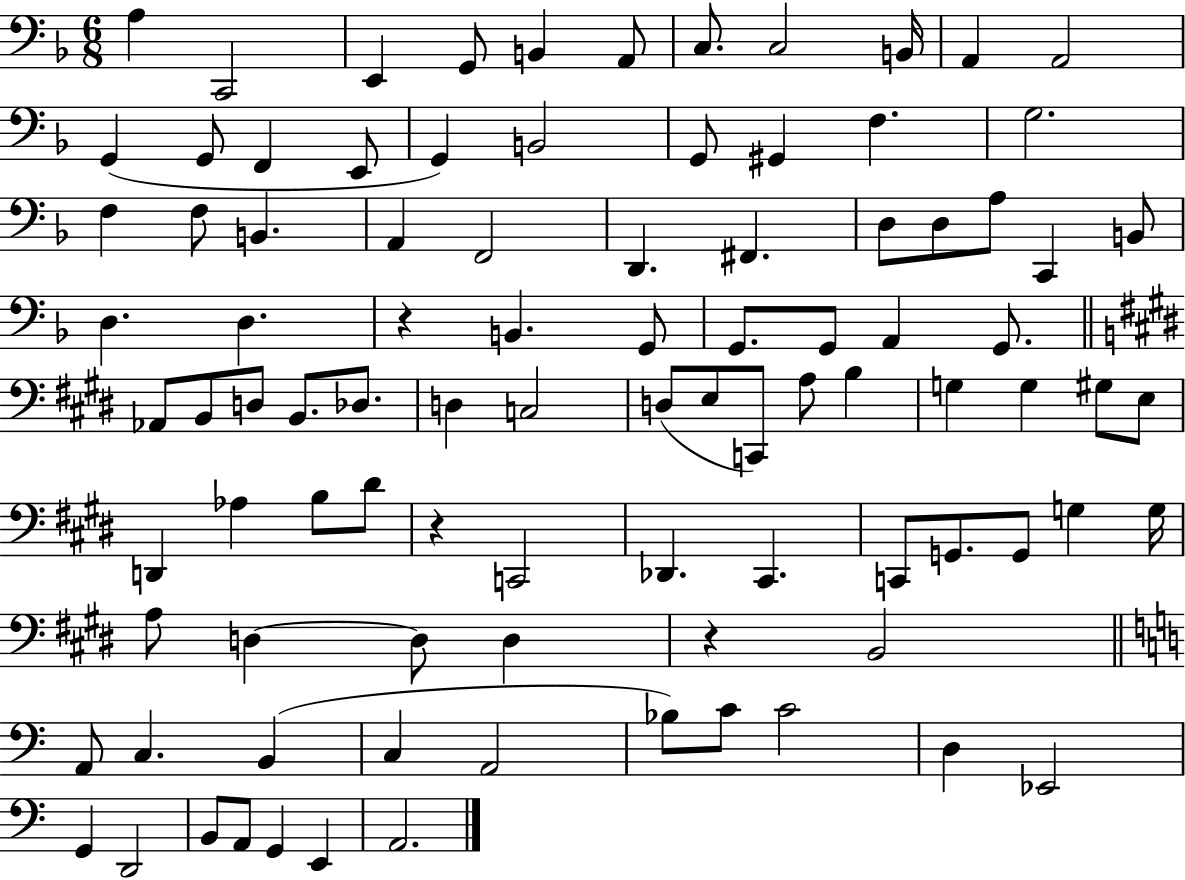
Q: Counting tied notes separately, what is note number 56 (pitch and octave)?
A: G#3